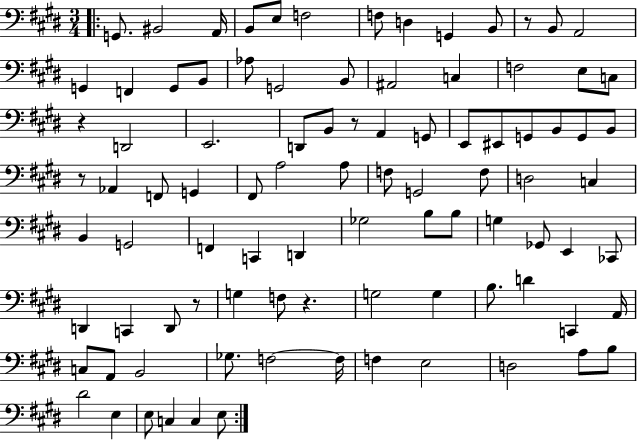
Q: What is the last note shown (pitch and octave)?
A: E3